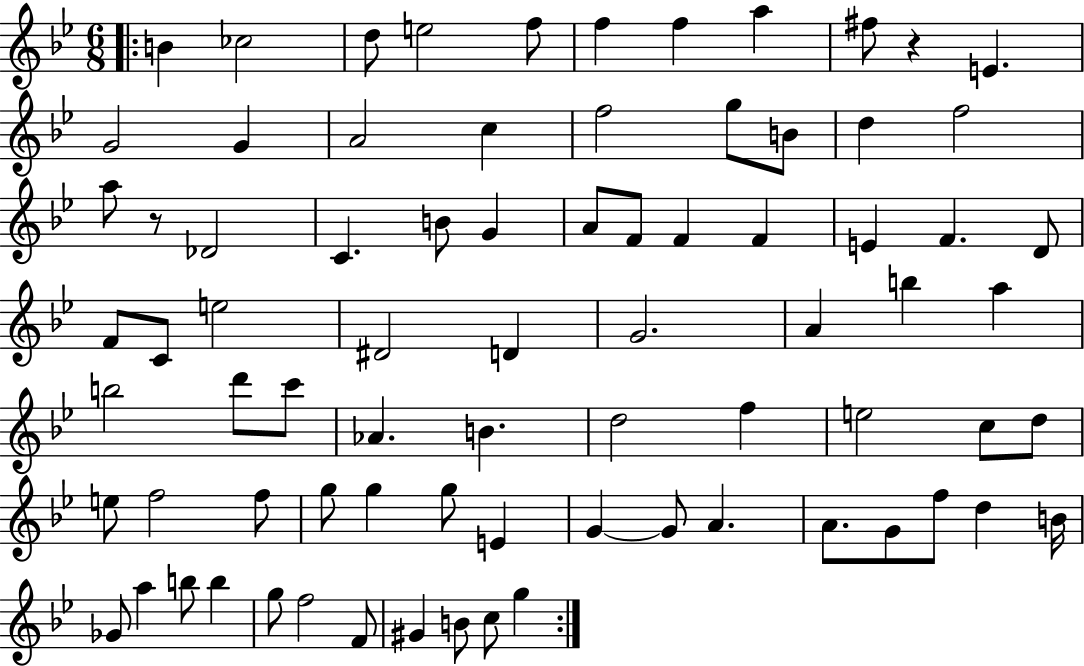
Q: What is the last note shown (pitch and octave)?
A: G5